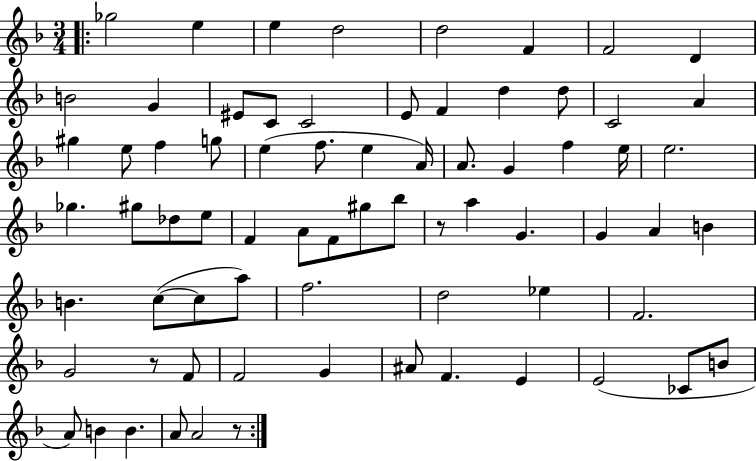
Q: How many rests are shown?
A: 3